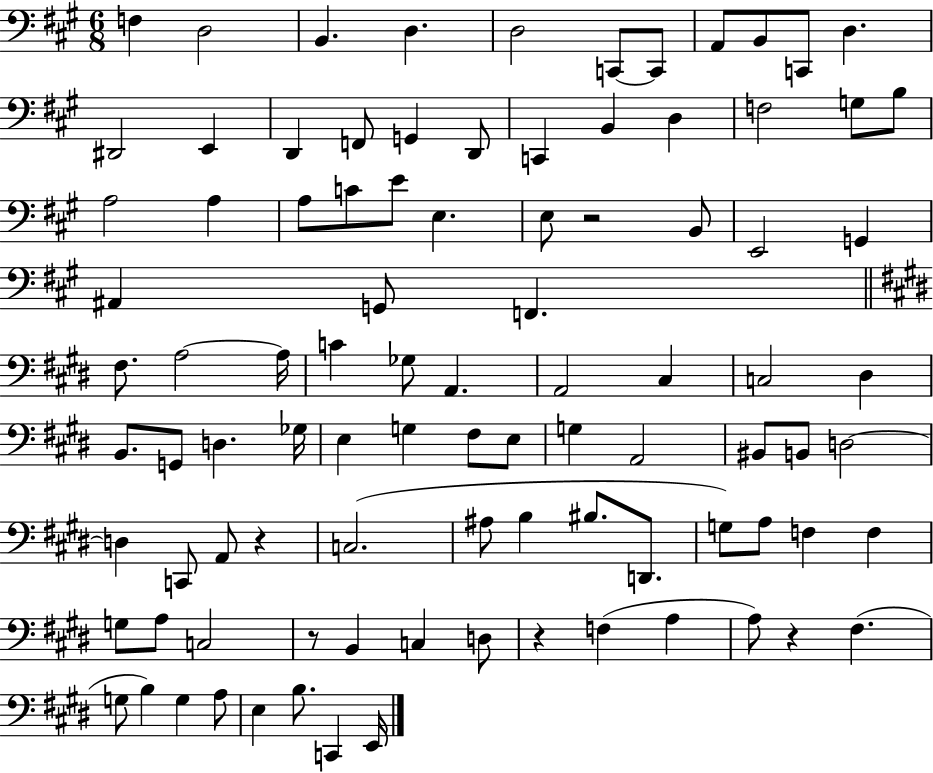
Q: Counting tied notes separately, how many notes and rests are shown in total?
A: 94